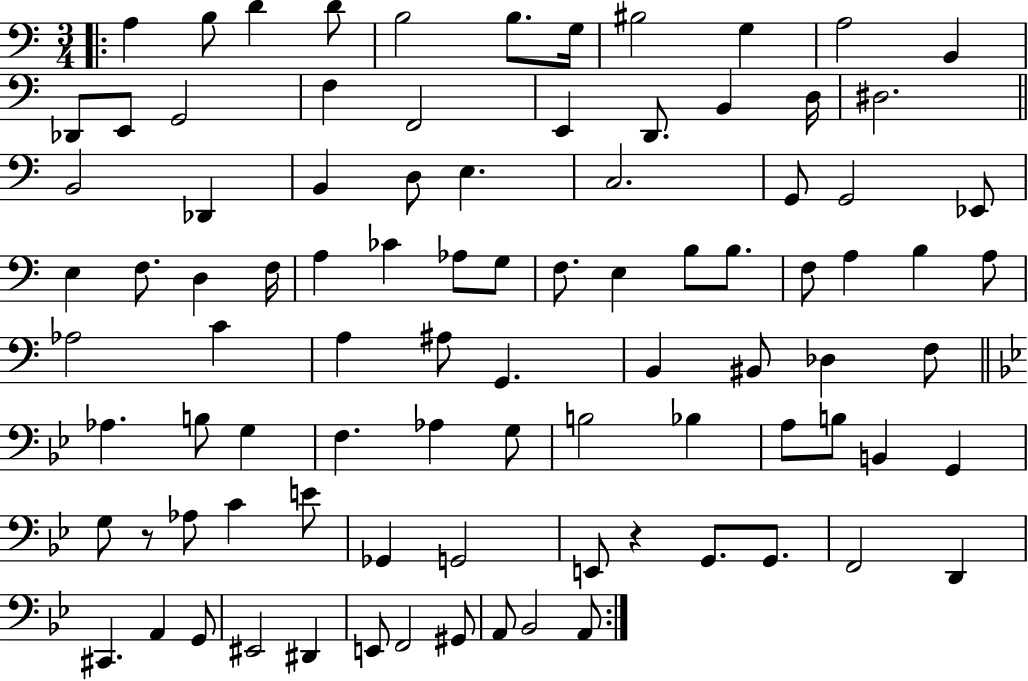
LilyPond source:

{
  \clef bass
  \numericTimeSignature
  \time 3/4
  \key c \major
  \repeat volta 2 { \bar ".|:" a4 b8 d'4 d'8 | b2 b8. g16 | bis2 g4 | a2 b,4 | \break des,8 e,8 g,2 | f4 f,2 | e,4 d,8. b,4 d16 | dis2. | \break \bar "||" \break \key a \minor b,2 des,4 | b,4 d8 e4. | c2. | g,8 g,2 ees,8 | \break e4 f8. d4 f16 | a4 ces'4 aes8 g8 | f8. e4 b8 b8. | f8 a4 b4 a8 | \break aes2 c'4 | a4 ais8 g,4. | b,4 bis,8 des4 f8 | \bar "||" \break \key bes \major aes4. b8 g4 | f4. aes4 g8 | b2 bes4 | a8 b8 b,4 g,4 | \break g8 r8 aes8 c'4 e'8 | ges,4 g,2 | e,8 r4 g,8. g,8. | f,2 d,4 | \break cis,4. a,4 g,8 | eis,2 dis,4 | e,8 f,2 gis,8 | a,8 bes,2 a,8 | \break }
}